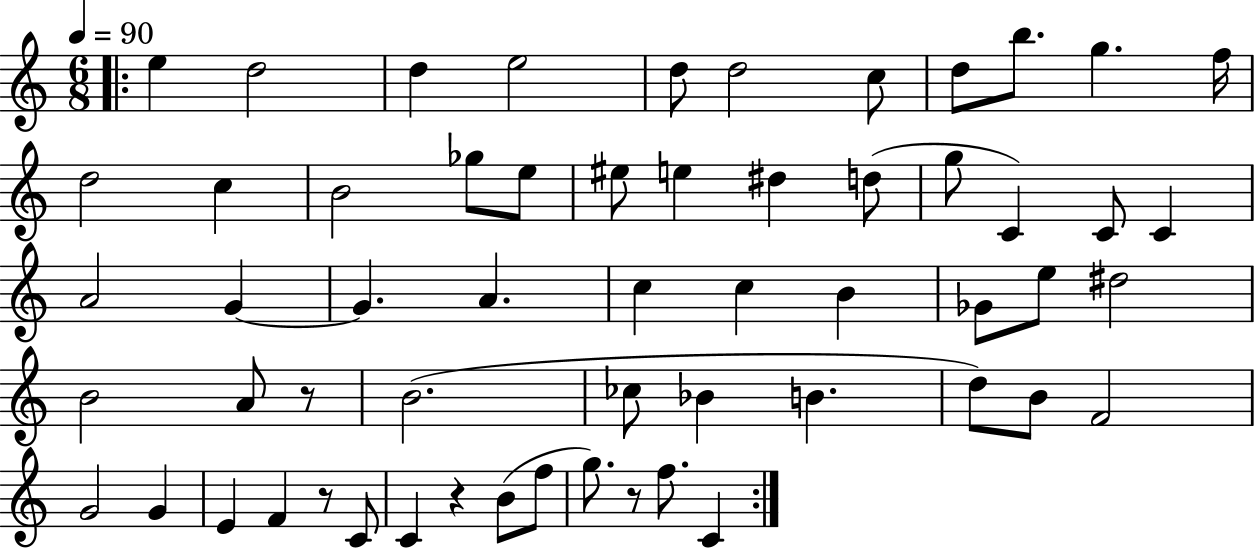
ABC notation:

X:1
T:
M:6/8
L:1/8
Q:1/4=90
K:C
|: e2 d4 | d2 e4 | d d4 c | d b3/2 g3 f/2 |
d4 c2 | B4 _g e | ^e =e2 ^d2 (=d | g C2) C C2 |
A4 G2- | G3 A3 | c2 c2 B2 | _G e ^d4 |
B4 A z | (B6 | _c _B2 =B3 | d) B F4 |
G4 G2 | E2 F2 z C | C2 z2 (B f | g3/2) z f3/2 C2 :|